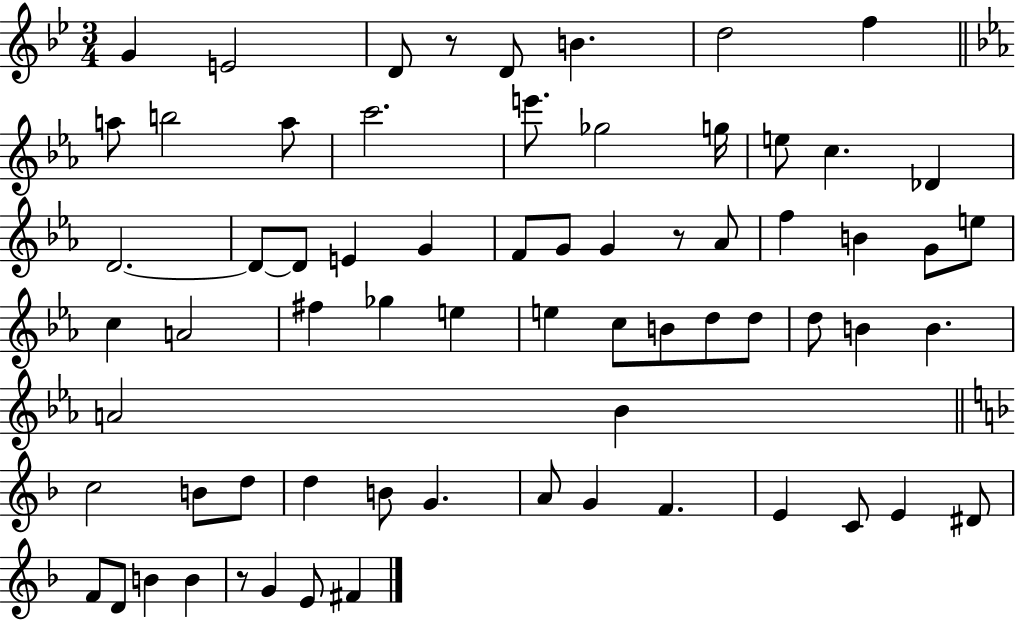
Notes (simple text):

G4/q E4/h D4/e R/e D4/e B4/q. D5/h F5/q A5/e B5/h A5/e C6/h. E6/e. Gb5/h G5/s E5/e C5/q. Db4/q D4/h. D4/e D4/e E4/q G4/q F4/e G4/e G4/q R/e Ab4/e F5/q B4/q G4/e E5/e C5/q A4/h F#5/q Gb5/q E5/q E5/q C5/e B4/e D5/e D5/e D5/e B4/q B4/q. A4/h Bb4/q C5/h B4/e D5/e D5/q B4/e G4/q. A4/e G4/q F4/q. E4/q C4/e E4/q D#4/e F4/e D4/e B4/q B4/q R/e G4/q E4/e F#4/q